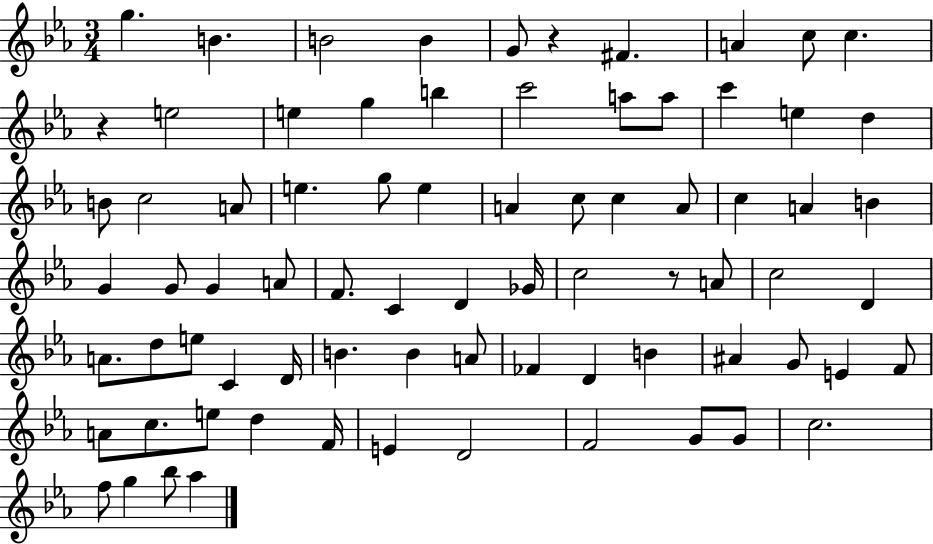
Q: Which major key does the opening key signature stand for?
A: Eb major